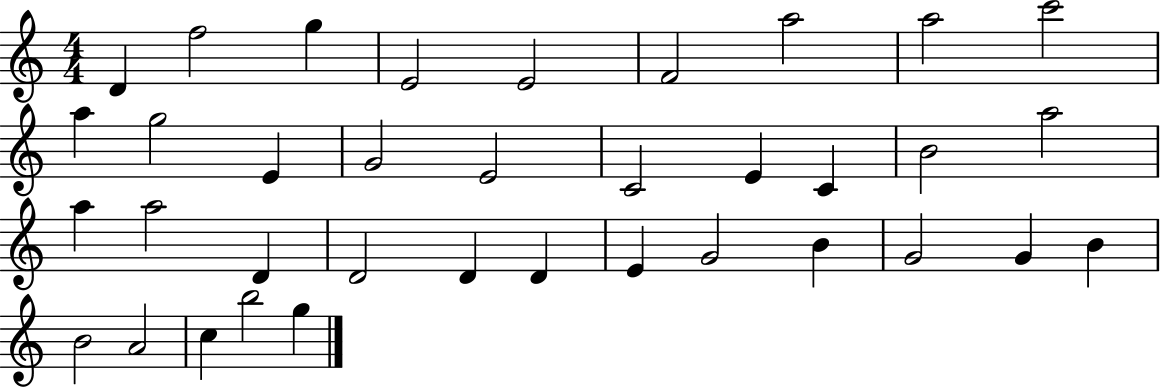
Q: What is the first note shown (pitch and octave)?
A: D4